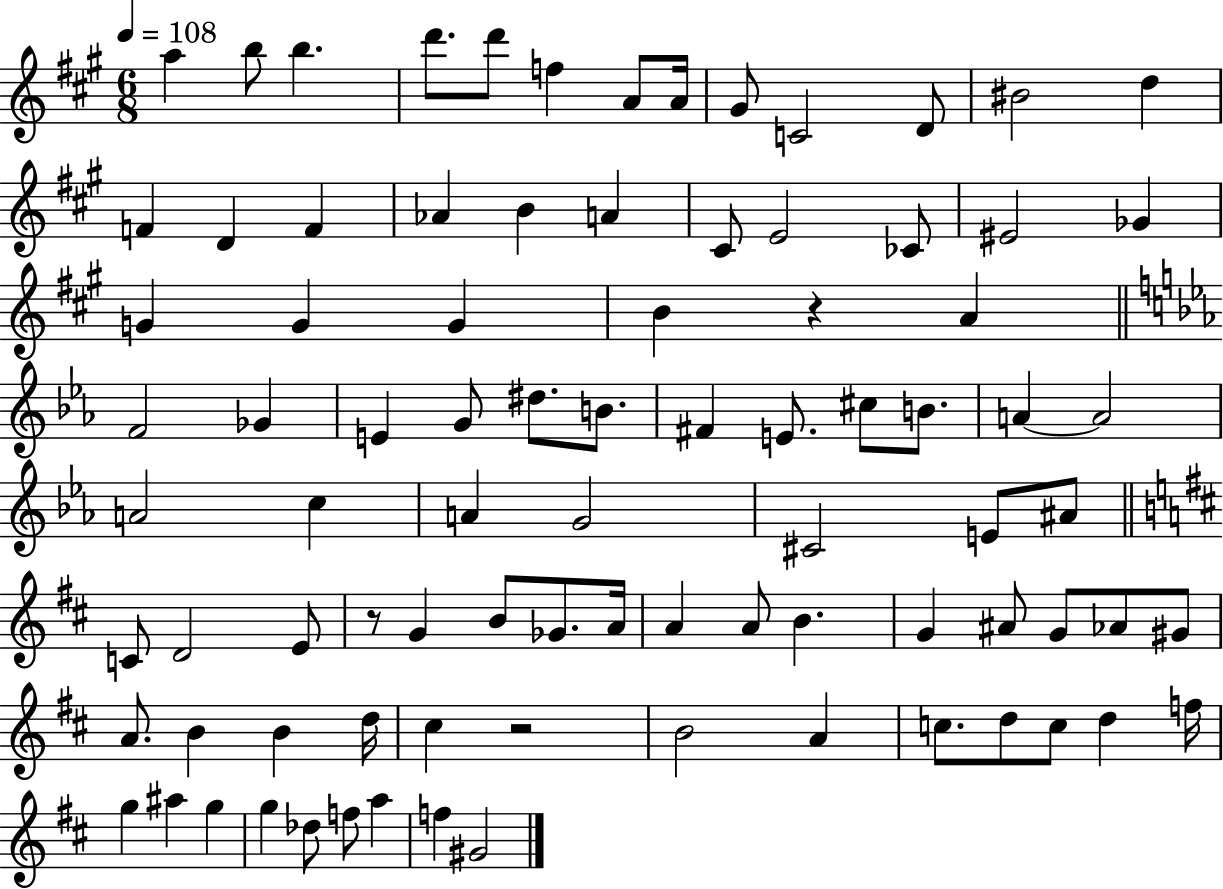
{
  \clef treble
  \numericTimeSignature
  \time 6/8
  \key a \major
  \tempo 4 = 108
  a''4 b''8 b''4. | d'''8. d'''8 f''4 a'8 a'16 | gis'8 c'2 d'8 | bis'2 d''4 | \break f'4 d'4 f'4 | aes'4 b'4 a'4 | cis'8 e'2 ces'8 | eis'2 ges'4 | \break g'4 g'4 g'4 | b'4 r4 a'4 | \bar "||" \break \key ees \major f'2 ges'4 | e'4 g'8 dis''8. b'8. | fis'4 e'8. cis''8 b'8. | a'4~ a'2 | \break a'2 c''4 | a'4 g'2 | cis'2 e'8 ais'8 | \bar "||" \break \key b \minor c'8 d'2 e'8 | r8 g'4 b'8 ges'8. a'16 | a'4 a'8 b'4. | g'4 ais'8 g'8 aes'8 gis'8 | \break a'8. b'4 b'4 d''16 | cis''4 r2 | b'2 a'4 | c''8. d''8 c''8 d''4 f''16 | \break g''4 ais''4 g''4 | g''4 des''8 f''8 a''4 | f''4 gis'2 | \bar "|."
}